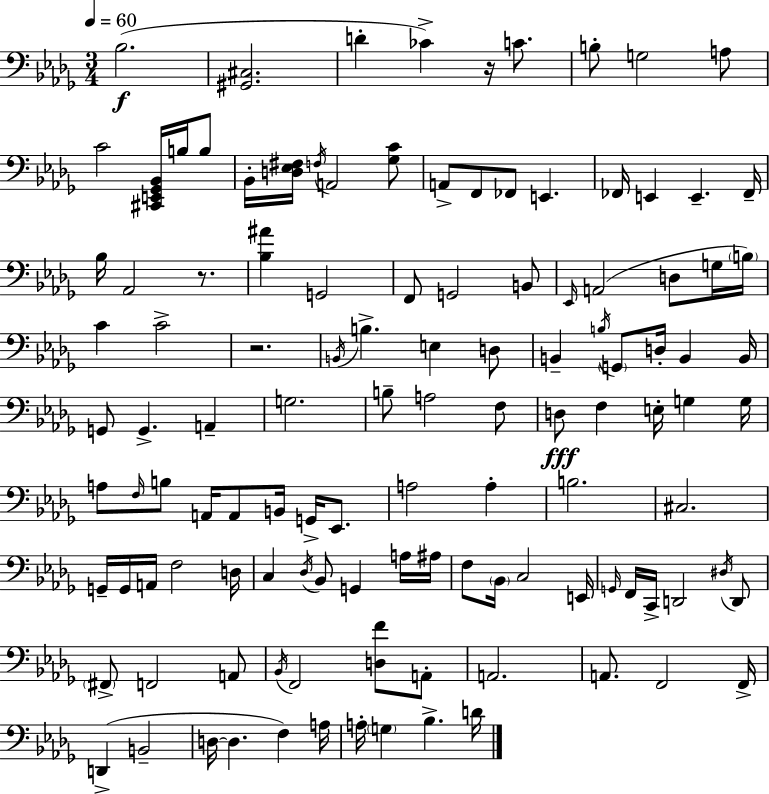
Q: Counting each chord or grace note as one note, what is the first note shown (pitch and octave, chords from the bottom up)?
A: Bb3